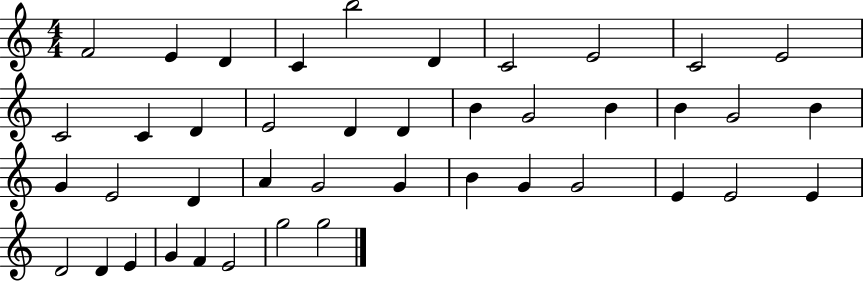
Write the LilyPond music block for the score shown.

{
  \clef treble
  \numericTimeSignature
  \time 4/4
  \key c \major
  f'2 e'4 d'4 | c'4 b''2 d'4 | c'2 e'2 | c'2 e'2 | \break c'2 c'4 d'4 | e'2 d'4 d'4 | b'4 g'2 b'4 | b'4 g'2 b'4 | \break g'4 e'2 d'4 | a'4 g'2 g'4 | b'4 g'4 g'2 | e'4 e'2 e'4 | \break d'2 d'4 e'4 | g'4 f'4 e'2 | g''2 g''2 | \bar "|."
}